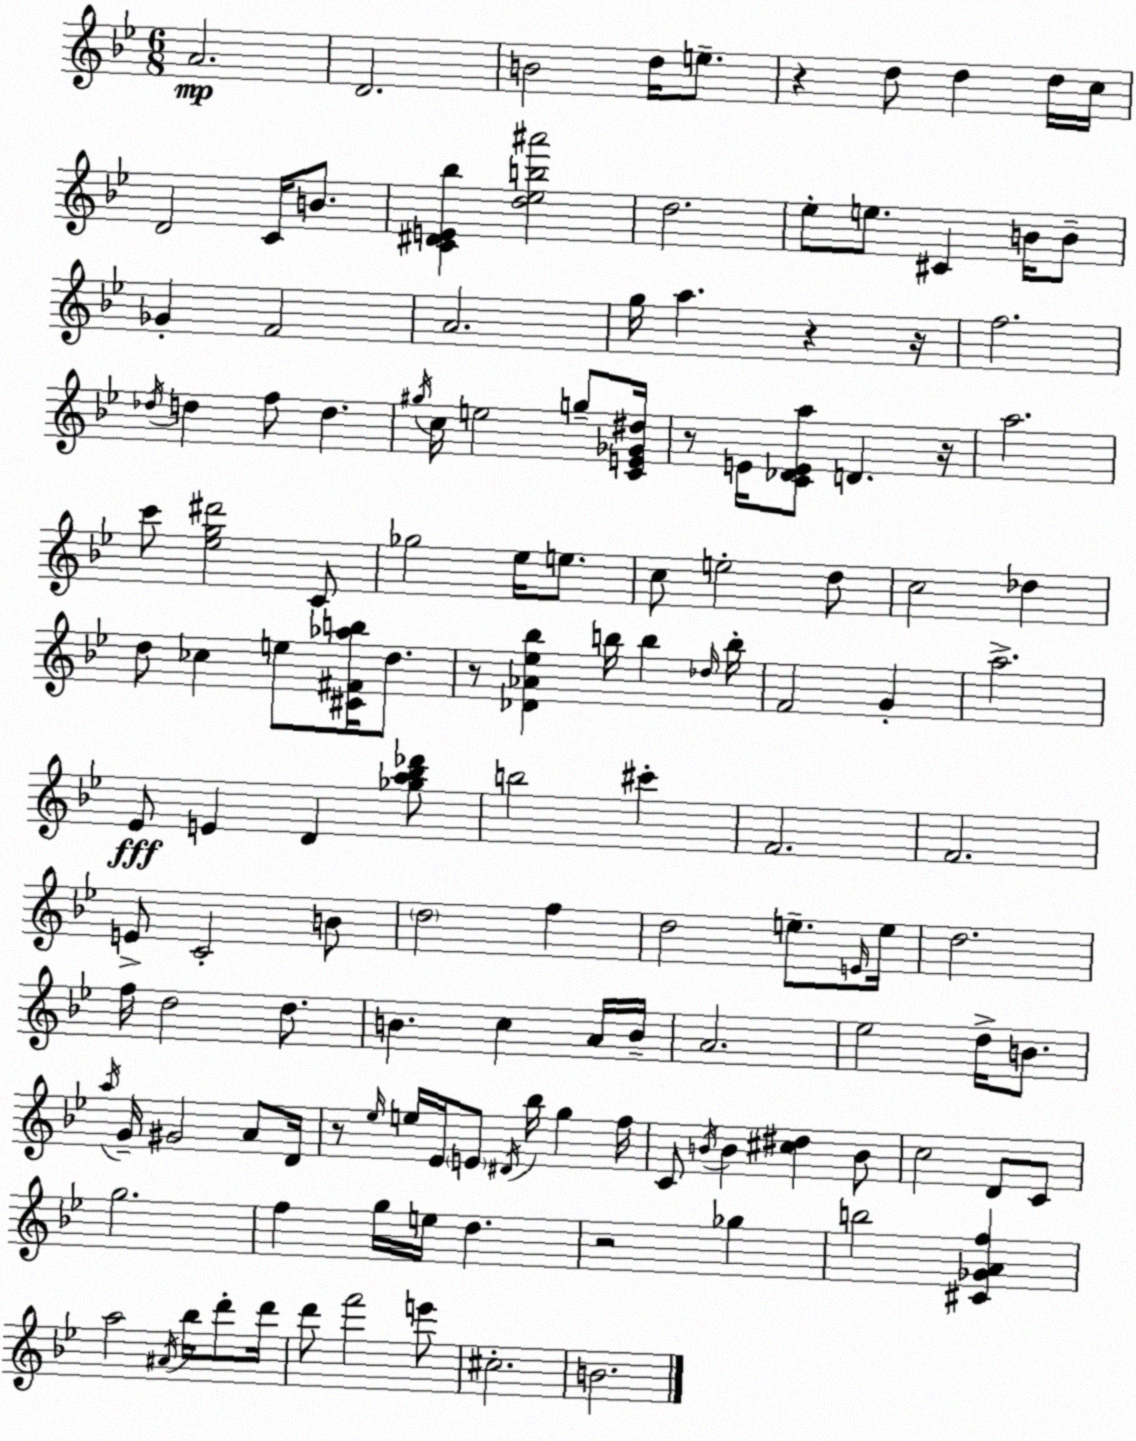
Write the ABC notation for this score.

X:1
T:
M:6/8
L:1/8
K:Gm
!mp!A6 | D6 | =B4 d/2 !tenuto!=e3/2 | z2 d d2 d/2 c/2 |
D4 C/2 =B3/2 | [C^D=Eb]2 [=d_e=b^a']4 | d6 | .e =e3/2 ^C2 =B/2 !tenuto!=B |
._G2 F4 | A6 | g/2 a3 z2 z/2 | f6 |
{/_d/2} =d2 f =d3 | {/^g/2} c/2 =e4 !tenuto!=g [C=E_G^d]/2 | z =E/2 [C_D=Ea] =D3 z/2 | a6 |
c' [eg^d']4 C | _g4 e/2 =e3/2 | c .=e4 d | c4 _d2 |
d _c2 =e [^C^F_a=b]/2 d3/2 | z [_D_Aeb]2 =b/2 =b2 {_d/2} .=b/2 | F4 .G2 | !accent!a6 |
!fff!E =E2 D2 [_gab_d'] | =b4 .^c'2 | F6 | F6 |
!accent!=E .C4 =B | d4 f2 | d4 !tenuto!=e3/2 {=E/2} =e/2 | d6 |
f/2 d4 d3/2 | =B3 c2 A/2 !tenuto!=B/2 | A6 | e4 !accent!d/2 =B3/2 |
{/a/2} !tenuto!G/2 ^G4 A D/2 | z {e/2} =e/2 _E/2 =E {/^D/2} b/2 g2 f/2 | C {/=B/2} =B2 [^c^d]2 =B | c4 D C |
g6 | f2 g/2 =e/2 d3 | z4 _g2 | =b4 [^C_GAf]2 |
a4 {/^A/2} b/2 .d' d'/2 | d' f'4 =e' | .^c6 | =B6 |]